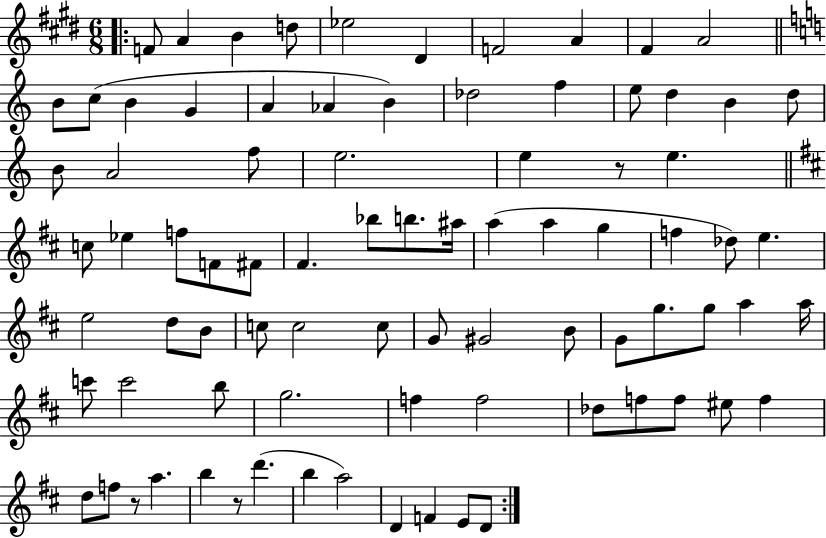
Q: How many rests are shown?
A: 3